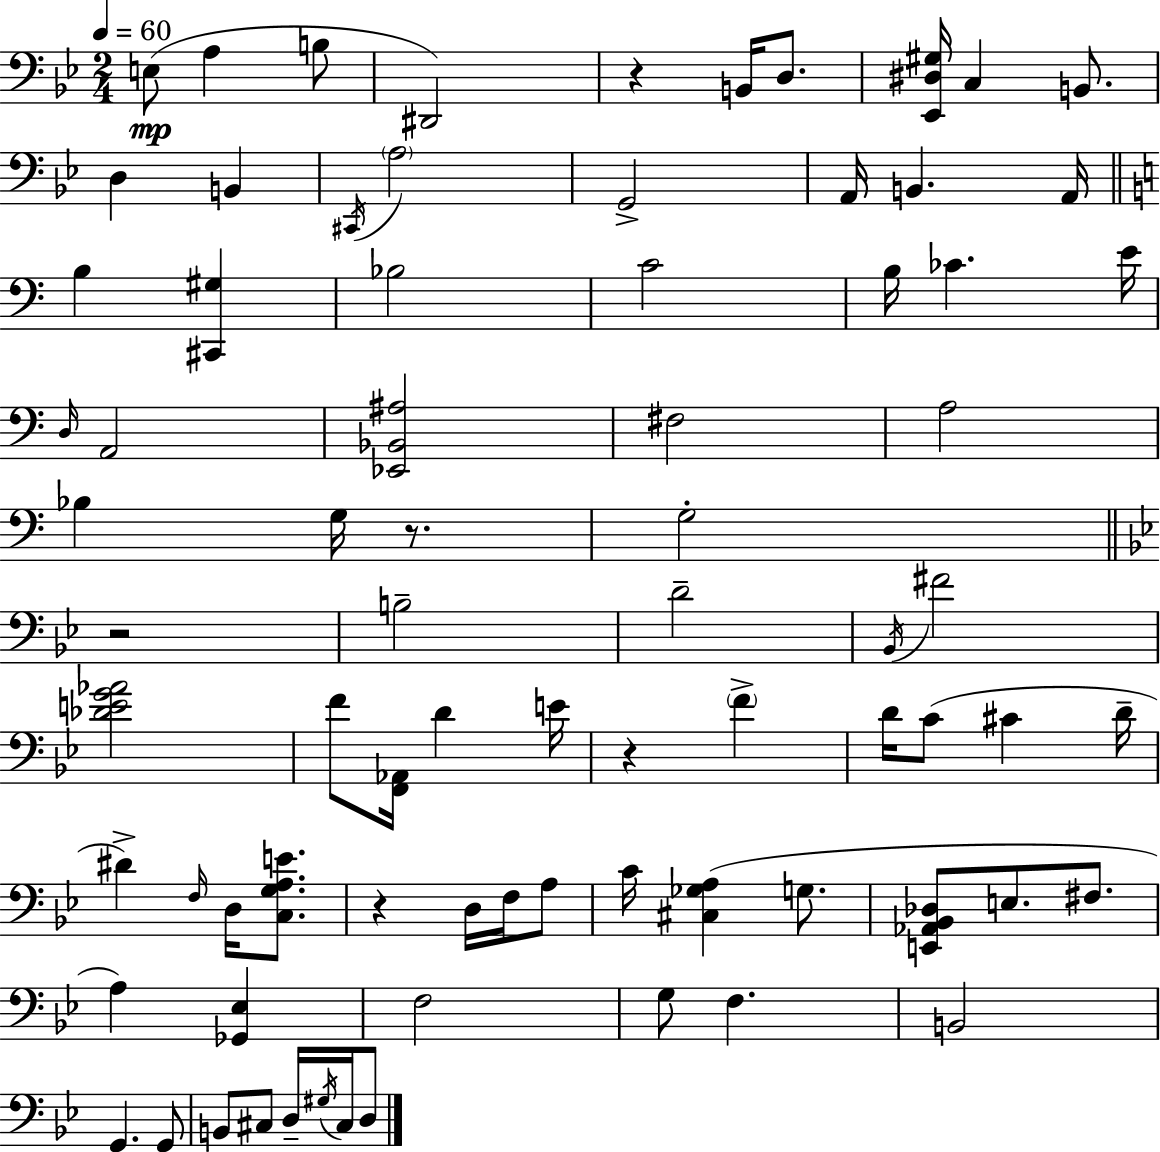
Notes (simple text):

E3/e A3/q B3/e D#2/h R/q B2/s D3/e. [Eb2,D#3,G#3]/s C3/q B2/e. D3/q B2/q {C#2/s} A3/h G2/h A2/s B2/q. A2/s B3/q [C#2,G#3]/q Bb3/h C4/h B3/s Cb4/q. E4/s {D3/s} A2/h [Eb2,Bb2,A#3]/h F#3/h A3/h Bb3/q G3/s R/e. G3/h R/h B3/h D4/h {Bb2/s} F#4/h [Db4,E4,G4,Ab4]/h F4/e [F2,Ab2]/s D4/q E4/s R/q F4/q D4/s C4/e C#4/q D4/s D#4/q {F3/s} D3/s [C3,G3,A3,E4]/e. R/q D3/s F3/s A3/e C4/s [C#3,Gb3,A3]/q G3/e. [E2,Ab2,Bb2,Db3]/e E3/e. F#3/e. A3/q [Gb2,Eb3]/q F3/h G3/e F3/q. B2/h G2/q. G2/e B2/e C#3/e D3/s {G#3/s} C#3/s D3/e